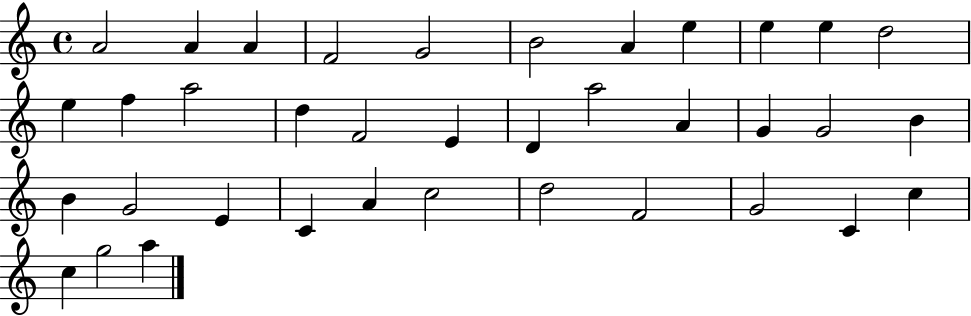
X:1
T:
M:C
L:1/8
K:C
A4 A2 A2 | F4 G4 | B4 A2 e2 | e2 e2 d4 |
e2 f2 a4 | d2 F4 E2 | D2 a4 A2 | G2 G4 B2 |
B2 G4 E2 | C2 A2 c4 | d4 F4 | G4 C2 c2 |
c2 g4 a2 |]